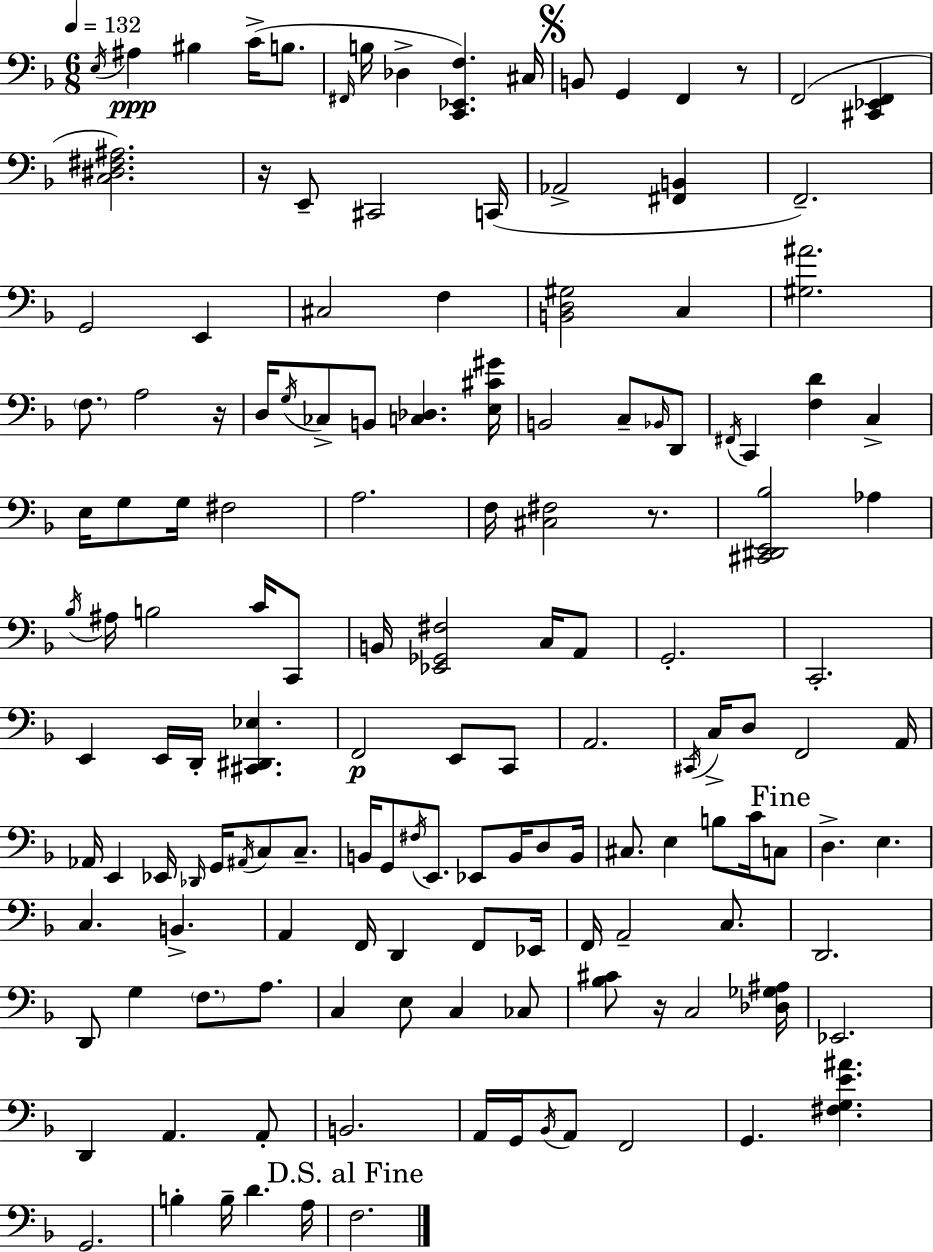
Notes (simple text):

{E3/s} A#3/q B#3/q C4/s B3/e. {F#2/s} B3/s Db3/q [C2,Eb2,F3]/q. C#3/s B2/e G2/q F2/q R/e F2/h [C#2,Eb2,F2]/q [C3,D#3,F#3,A#3]/h. R/s E2/e C#2/h C2/s Ab2/h [F#2,B2]/q F2/h. G2/h E2/q C#3/h F3/q [B2,D3,G#3]/h C3/q [G#3,A#4]/h. F3/e. A3/h R/s D3/s {G3/s} Cb3/e B2/e [C3,Db3]/q. [E3,C#4,G#4]/s B2/h C3/e {Bb2/s} D2/e {F#2/s} C2/q [F3,D4]/q C3/q E3/s G3/e G3/s F#3/h A3/h. F3/s [C#3,F#3]/h R/e. [C#2,D#2,E2,Bb3]/h Ab3/q {Bb3/s} A#3/s B3/h C4/s C2/e B2/s [Eb2,Gb2,F#3]/h C3/s A2/e G2/h. C2/h. E2/q E2/s D2/s [C#2,D#2,Eb3]/q. F2/h E2/e C2/e A2/h. {C#2/s} C3/s D3/e F2/h A2/s Ab2/s E2/q Eb2/s {Db2/s} G2/s {A#2/s} C3/e C3/e. B2/s G2/e {F#3/s} E2/e. Eb2/e B2/s D3/e B2/s C#3/e. E3/q B3/e C4/s C3/e D3/q. E3/q. C3/q. B2/q. A2/q F2/s D2/q F2/e Eb2/s F2/s A2/h C3/e. D2/h. D2/e G3/q F3/e. A3/e. C3/q E3/e C3/q Cb3/e [Bb3,C#4]/e R/s C3/h [Db3,Gb3,A#3]/s Eb2/h. D2/q A2/q. A2/e B2/h. A2/s G2/s {Bb2/s} A2/e F2/h G2/q. [F#3,G3,E4,A#4]/q. G2/h. B3/q B3/s D4/q. A3/s F3/h.